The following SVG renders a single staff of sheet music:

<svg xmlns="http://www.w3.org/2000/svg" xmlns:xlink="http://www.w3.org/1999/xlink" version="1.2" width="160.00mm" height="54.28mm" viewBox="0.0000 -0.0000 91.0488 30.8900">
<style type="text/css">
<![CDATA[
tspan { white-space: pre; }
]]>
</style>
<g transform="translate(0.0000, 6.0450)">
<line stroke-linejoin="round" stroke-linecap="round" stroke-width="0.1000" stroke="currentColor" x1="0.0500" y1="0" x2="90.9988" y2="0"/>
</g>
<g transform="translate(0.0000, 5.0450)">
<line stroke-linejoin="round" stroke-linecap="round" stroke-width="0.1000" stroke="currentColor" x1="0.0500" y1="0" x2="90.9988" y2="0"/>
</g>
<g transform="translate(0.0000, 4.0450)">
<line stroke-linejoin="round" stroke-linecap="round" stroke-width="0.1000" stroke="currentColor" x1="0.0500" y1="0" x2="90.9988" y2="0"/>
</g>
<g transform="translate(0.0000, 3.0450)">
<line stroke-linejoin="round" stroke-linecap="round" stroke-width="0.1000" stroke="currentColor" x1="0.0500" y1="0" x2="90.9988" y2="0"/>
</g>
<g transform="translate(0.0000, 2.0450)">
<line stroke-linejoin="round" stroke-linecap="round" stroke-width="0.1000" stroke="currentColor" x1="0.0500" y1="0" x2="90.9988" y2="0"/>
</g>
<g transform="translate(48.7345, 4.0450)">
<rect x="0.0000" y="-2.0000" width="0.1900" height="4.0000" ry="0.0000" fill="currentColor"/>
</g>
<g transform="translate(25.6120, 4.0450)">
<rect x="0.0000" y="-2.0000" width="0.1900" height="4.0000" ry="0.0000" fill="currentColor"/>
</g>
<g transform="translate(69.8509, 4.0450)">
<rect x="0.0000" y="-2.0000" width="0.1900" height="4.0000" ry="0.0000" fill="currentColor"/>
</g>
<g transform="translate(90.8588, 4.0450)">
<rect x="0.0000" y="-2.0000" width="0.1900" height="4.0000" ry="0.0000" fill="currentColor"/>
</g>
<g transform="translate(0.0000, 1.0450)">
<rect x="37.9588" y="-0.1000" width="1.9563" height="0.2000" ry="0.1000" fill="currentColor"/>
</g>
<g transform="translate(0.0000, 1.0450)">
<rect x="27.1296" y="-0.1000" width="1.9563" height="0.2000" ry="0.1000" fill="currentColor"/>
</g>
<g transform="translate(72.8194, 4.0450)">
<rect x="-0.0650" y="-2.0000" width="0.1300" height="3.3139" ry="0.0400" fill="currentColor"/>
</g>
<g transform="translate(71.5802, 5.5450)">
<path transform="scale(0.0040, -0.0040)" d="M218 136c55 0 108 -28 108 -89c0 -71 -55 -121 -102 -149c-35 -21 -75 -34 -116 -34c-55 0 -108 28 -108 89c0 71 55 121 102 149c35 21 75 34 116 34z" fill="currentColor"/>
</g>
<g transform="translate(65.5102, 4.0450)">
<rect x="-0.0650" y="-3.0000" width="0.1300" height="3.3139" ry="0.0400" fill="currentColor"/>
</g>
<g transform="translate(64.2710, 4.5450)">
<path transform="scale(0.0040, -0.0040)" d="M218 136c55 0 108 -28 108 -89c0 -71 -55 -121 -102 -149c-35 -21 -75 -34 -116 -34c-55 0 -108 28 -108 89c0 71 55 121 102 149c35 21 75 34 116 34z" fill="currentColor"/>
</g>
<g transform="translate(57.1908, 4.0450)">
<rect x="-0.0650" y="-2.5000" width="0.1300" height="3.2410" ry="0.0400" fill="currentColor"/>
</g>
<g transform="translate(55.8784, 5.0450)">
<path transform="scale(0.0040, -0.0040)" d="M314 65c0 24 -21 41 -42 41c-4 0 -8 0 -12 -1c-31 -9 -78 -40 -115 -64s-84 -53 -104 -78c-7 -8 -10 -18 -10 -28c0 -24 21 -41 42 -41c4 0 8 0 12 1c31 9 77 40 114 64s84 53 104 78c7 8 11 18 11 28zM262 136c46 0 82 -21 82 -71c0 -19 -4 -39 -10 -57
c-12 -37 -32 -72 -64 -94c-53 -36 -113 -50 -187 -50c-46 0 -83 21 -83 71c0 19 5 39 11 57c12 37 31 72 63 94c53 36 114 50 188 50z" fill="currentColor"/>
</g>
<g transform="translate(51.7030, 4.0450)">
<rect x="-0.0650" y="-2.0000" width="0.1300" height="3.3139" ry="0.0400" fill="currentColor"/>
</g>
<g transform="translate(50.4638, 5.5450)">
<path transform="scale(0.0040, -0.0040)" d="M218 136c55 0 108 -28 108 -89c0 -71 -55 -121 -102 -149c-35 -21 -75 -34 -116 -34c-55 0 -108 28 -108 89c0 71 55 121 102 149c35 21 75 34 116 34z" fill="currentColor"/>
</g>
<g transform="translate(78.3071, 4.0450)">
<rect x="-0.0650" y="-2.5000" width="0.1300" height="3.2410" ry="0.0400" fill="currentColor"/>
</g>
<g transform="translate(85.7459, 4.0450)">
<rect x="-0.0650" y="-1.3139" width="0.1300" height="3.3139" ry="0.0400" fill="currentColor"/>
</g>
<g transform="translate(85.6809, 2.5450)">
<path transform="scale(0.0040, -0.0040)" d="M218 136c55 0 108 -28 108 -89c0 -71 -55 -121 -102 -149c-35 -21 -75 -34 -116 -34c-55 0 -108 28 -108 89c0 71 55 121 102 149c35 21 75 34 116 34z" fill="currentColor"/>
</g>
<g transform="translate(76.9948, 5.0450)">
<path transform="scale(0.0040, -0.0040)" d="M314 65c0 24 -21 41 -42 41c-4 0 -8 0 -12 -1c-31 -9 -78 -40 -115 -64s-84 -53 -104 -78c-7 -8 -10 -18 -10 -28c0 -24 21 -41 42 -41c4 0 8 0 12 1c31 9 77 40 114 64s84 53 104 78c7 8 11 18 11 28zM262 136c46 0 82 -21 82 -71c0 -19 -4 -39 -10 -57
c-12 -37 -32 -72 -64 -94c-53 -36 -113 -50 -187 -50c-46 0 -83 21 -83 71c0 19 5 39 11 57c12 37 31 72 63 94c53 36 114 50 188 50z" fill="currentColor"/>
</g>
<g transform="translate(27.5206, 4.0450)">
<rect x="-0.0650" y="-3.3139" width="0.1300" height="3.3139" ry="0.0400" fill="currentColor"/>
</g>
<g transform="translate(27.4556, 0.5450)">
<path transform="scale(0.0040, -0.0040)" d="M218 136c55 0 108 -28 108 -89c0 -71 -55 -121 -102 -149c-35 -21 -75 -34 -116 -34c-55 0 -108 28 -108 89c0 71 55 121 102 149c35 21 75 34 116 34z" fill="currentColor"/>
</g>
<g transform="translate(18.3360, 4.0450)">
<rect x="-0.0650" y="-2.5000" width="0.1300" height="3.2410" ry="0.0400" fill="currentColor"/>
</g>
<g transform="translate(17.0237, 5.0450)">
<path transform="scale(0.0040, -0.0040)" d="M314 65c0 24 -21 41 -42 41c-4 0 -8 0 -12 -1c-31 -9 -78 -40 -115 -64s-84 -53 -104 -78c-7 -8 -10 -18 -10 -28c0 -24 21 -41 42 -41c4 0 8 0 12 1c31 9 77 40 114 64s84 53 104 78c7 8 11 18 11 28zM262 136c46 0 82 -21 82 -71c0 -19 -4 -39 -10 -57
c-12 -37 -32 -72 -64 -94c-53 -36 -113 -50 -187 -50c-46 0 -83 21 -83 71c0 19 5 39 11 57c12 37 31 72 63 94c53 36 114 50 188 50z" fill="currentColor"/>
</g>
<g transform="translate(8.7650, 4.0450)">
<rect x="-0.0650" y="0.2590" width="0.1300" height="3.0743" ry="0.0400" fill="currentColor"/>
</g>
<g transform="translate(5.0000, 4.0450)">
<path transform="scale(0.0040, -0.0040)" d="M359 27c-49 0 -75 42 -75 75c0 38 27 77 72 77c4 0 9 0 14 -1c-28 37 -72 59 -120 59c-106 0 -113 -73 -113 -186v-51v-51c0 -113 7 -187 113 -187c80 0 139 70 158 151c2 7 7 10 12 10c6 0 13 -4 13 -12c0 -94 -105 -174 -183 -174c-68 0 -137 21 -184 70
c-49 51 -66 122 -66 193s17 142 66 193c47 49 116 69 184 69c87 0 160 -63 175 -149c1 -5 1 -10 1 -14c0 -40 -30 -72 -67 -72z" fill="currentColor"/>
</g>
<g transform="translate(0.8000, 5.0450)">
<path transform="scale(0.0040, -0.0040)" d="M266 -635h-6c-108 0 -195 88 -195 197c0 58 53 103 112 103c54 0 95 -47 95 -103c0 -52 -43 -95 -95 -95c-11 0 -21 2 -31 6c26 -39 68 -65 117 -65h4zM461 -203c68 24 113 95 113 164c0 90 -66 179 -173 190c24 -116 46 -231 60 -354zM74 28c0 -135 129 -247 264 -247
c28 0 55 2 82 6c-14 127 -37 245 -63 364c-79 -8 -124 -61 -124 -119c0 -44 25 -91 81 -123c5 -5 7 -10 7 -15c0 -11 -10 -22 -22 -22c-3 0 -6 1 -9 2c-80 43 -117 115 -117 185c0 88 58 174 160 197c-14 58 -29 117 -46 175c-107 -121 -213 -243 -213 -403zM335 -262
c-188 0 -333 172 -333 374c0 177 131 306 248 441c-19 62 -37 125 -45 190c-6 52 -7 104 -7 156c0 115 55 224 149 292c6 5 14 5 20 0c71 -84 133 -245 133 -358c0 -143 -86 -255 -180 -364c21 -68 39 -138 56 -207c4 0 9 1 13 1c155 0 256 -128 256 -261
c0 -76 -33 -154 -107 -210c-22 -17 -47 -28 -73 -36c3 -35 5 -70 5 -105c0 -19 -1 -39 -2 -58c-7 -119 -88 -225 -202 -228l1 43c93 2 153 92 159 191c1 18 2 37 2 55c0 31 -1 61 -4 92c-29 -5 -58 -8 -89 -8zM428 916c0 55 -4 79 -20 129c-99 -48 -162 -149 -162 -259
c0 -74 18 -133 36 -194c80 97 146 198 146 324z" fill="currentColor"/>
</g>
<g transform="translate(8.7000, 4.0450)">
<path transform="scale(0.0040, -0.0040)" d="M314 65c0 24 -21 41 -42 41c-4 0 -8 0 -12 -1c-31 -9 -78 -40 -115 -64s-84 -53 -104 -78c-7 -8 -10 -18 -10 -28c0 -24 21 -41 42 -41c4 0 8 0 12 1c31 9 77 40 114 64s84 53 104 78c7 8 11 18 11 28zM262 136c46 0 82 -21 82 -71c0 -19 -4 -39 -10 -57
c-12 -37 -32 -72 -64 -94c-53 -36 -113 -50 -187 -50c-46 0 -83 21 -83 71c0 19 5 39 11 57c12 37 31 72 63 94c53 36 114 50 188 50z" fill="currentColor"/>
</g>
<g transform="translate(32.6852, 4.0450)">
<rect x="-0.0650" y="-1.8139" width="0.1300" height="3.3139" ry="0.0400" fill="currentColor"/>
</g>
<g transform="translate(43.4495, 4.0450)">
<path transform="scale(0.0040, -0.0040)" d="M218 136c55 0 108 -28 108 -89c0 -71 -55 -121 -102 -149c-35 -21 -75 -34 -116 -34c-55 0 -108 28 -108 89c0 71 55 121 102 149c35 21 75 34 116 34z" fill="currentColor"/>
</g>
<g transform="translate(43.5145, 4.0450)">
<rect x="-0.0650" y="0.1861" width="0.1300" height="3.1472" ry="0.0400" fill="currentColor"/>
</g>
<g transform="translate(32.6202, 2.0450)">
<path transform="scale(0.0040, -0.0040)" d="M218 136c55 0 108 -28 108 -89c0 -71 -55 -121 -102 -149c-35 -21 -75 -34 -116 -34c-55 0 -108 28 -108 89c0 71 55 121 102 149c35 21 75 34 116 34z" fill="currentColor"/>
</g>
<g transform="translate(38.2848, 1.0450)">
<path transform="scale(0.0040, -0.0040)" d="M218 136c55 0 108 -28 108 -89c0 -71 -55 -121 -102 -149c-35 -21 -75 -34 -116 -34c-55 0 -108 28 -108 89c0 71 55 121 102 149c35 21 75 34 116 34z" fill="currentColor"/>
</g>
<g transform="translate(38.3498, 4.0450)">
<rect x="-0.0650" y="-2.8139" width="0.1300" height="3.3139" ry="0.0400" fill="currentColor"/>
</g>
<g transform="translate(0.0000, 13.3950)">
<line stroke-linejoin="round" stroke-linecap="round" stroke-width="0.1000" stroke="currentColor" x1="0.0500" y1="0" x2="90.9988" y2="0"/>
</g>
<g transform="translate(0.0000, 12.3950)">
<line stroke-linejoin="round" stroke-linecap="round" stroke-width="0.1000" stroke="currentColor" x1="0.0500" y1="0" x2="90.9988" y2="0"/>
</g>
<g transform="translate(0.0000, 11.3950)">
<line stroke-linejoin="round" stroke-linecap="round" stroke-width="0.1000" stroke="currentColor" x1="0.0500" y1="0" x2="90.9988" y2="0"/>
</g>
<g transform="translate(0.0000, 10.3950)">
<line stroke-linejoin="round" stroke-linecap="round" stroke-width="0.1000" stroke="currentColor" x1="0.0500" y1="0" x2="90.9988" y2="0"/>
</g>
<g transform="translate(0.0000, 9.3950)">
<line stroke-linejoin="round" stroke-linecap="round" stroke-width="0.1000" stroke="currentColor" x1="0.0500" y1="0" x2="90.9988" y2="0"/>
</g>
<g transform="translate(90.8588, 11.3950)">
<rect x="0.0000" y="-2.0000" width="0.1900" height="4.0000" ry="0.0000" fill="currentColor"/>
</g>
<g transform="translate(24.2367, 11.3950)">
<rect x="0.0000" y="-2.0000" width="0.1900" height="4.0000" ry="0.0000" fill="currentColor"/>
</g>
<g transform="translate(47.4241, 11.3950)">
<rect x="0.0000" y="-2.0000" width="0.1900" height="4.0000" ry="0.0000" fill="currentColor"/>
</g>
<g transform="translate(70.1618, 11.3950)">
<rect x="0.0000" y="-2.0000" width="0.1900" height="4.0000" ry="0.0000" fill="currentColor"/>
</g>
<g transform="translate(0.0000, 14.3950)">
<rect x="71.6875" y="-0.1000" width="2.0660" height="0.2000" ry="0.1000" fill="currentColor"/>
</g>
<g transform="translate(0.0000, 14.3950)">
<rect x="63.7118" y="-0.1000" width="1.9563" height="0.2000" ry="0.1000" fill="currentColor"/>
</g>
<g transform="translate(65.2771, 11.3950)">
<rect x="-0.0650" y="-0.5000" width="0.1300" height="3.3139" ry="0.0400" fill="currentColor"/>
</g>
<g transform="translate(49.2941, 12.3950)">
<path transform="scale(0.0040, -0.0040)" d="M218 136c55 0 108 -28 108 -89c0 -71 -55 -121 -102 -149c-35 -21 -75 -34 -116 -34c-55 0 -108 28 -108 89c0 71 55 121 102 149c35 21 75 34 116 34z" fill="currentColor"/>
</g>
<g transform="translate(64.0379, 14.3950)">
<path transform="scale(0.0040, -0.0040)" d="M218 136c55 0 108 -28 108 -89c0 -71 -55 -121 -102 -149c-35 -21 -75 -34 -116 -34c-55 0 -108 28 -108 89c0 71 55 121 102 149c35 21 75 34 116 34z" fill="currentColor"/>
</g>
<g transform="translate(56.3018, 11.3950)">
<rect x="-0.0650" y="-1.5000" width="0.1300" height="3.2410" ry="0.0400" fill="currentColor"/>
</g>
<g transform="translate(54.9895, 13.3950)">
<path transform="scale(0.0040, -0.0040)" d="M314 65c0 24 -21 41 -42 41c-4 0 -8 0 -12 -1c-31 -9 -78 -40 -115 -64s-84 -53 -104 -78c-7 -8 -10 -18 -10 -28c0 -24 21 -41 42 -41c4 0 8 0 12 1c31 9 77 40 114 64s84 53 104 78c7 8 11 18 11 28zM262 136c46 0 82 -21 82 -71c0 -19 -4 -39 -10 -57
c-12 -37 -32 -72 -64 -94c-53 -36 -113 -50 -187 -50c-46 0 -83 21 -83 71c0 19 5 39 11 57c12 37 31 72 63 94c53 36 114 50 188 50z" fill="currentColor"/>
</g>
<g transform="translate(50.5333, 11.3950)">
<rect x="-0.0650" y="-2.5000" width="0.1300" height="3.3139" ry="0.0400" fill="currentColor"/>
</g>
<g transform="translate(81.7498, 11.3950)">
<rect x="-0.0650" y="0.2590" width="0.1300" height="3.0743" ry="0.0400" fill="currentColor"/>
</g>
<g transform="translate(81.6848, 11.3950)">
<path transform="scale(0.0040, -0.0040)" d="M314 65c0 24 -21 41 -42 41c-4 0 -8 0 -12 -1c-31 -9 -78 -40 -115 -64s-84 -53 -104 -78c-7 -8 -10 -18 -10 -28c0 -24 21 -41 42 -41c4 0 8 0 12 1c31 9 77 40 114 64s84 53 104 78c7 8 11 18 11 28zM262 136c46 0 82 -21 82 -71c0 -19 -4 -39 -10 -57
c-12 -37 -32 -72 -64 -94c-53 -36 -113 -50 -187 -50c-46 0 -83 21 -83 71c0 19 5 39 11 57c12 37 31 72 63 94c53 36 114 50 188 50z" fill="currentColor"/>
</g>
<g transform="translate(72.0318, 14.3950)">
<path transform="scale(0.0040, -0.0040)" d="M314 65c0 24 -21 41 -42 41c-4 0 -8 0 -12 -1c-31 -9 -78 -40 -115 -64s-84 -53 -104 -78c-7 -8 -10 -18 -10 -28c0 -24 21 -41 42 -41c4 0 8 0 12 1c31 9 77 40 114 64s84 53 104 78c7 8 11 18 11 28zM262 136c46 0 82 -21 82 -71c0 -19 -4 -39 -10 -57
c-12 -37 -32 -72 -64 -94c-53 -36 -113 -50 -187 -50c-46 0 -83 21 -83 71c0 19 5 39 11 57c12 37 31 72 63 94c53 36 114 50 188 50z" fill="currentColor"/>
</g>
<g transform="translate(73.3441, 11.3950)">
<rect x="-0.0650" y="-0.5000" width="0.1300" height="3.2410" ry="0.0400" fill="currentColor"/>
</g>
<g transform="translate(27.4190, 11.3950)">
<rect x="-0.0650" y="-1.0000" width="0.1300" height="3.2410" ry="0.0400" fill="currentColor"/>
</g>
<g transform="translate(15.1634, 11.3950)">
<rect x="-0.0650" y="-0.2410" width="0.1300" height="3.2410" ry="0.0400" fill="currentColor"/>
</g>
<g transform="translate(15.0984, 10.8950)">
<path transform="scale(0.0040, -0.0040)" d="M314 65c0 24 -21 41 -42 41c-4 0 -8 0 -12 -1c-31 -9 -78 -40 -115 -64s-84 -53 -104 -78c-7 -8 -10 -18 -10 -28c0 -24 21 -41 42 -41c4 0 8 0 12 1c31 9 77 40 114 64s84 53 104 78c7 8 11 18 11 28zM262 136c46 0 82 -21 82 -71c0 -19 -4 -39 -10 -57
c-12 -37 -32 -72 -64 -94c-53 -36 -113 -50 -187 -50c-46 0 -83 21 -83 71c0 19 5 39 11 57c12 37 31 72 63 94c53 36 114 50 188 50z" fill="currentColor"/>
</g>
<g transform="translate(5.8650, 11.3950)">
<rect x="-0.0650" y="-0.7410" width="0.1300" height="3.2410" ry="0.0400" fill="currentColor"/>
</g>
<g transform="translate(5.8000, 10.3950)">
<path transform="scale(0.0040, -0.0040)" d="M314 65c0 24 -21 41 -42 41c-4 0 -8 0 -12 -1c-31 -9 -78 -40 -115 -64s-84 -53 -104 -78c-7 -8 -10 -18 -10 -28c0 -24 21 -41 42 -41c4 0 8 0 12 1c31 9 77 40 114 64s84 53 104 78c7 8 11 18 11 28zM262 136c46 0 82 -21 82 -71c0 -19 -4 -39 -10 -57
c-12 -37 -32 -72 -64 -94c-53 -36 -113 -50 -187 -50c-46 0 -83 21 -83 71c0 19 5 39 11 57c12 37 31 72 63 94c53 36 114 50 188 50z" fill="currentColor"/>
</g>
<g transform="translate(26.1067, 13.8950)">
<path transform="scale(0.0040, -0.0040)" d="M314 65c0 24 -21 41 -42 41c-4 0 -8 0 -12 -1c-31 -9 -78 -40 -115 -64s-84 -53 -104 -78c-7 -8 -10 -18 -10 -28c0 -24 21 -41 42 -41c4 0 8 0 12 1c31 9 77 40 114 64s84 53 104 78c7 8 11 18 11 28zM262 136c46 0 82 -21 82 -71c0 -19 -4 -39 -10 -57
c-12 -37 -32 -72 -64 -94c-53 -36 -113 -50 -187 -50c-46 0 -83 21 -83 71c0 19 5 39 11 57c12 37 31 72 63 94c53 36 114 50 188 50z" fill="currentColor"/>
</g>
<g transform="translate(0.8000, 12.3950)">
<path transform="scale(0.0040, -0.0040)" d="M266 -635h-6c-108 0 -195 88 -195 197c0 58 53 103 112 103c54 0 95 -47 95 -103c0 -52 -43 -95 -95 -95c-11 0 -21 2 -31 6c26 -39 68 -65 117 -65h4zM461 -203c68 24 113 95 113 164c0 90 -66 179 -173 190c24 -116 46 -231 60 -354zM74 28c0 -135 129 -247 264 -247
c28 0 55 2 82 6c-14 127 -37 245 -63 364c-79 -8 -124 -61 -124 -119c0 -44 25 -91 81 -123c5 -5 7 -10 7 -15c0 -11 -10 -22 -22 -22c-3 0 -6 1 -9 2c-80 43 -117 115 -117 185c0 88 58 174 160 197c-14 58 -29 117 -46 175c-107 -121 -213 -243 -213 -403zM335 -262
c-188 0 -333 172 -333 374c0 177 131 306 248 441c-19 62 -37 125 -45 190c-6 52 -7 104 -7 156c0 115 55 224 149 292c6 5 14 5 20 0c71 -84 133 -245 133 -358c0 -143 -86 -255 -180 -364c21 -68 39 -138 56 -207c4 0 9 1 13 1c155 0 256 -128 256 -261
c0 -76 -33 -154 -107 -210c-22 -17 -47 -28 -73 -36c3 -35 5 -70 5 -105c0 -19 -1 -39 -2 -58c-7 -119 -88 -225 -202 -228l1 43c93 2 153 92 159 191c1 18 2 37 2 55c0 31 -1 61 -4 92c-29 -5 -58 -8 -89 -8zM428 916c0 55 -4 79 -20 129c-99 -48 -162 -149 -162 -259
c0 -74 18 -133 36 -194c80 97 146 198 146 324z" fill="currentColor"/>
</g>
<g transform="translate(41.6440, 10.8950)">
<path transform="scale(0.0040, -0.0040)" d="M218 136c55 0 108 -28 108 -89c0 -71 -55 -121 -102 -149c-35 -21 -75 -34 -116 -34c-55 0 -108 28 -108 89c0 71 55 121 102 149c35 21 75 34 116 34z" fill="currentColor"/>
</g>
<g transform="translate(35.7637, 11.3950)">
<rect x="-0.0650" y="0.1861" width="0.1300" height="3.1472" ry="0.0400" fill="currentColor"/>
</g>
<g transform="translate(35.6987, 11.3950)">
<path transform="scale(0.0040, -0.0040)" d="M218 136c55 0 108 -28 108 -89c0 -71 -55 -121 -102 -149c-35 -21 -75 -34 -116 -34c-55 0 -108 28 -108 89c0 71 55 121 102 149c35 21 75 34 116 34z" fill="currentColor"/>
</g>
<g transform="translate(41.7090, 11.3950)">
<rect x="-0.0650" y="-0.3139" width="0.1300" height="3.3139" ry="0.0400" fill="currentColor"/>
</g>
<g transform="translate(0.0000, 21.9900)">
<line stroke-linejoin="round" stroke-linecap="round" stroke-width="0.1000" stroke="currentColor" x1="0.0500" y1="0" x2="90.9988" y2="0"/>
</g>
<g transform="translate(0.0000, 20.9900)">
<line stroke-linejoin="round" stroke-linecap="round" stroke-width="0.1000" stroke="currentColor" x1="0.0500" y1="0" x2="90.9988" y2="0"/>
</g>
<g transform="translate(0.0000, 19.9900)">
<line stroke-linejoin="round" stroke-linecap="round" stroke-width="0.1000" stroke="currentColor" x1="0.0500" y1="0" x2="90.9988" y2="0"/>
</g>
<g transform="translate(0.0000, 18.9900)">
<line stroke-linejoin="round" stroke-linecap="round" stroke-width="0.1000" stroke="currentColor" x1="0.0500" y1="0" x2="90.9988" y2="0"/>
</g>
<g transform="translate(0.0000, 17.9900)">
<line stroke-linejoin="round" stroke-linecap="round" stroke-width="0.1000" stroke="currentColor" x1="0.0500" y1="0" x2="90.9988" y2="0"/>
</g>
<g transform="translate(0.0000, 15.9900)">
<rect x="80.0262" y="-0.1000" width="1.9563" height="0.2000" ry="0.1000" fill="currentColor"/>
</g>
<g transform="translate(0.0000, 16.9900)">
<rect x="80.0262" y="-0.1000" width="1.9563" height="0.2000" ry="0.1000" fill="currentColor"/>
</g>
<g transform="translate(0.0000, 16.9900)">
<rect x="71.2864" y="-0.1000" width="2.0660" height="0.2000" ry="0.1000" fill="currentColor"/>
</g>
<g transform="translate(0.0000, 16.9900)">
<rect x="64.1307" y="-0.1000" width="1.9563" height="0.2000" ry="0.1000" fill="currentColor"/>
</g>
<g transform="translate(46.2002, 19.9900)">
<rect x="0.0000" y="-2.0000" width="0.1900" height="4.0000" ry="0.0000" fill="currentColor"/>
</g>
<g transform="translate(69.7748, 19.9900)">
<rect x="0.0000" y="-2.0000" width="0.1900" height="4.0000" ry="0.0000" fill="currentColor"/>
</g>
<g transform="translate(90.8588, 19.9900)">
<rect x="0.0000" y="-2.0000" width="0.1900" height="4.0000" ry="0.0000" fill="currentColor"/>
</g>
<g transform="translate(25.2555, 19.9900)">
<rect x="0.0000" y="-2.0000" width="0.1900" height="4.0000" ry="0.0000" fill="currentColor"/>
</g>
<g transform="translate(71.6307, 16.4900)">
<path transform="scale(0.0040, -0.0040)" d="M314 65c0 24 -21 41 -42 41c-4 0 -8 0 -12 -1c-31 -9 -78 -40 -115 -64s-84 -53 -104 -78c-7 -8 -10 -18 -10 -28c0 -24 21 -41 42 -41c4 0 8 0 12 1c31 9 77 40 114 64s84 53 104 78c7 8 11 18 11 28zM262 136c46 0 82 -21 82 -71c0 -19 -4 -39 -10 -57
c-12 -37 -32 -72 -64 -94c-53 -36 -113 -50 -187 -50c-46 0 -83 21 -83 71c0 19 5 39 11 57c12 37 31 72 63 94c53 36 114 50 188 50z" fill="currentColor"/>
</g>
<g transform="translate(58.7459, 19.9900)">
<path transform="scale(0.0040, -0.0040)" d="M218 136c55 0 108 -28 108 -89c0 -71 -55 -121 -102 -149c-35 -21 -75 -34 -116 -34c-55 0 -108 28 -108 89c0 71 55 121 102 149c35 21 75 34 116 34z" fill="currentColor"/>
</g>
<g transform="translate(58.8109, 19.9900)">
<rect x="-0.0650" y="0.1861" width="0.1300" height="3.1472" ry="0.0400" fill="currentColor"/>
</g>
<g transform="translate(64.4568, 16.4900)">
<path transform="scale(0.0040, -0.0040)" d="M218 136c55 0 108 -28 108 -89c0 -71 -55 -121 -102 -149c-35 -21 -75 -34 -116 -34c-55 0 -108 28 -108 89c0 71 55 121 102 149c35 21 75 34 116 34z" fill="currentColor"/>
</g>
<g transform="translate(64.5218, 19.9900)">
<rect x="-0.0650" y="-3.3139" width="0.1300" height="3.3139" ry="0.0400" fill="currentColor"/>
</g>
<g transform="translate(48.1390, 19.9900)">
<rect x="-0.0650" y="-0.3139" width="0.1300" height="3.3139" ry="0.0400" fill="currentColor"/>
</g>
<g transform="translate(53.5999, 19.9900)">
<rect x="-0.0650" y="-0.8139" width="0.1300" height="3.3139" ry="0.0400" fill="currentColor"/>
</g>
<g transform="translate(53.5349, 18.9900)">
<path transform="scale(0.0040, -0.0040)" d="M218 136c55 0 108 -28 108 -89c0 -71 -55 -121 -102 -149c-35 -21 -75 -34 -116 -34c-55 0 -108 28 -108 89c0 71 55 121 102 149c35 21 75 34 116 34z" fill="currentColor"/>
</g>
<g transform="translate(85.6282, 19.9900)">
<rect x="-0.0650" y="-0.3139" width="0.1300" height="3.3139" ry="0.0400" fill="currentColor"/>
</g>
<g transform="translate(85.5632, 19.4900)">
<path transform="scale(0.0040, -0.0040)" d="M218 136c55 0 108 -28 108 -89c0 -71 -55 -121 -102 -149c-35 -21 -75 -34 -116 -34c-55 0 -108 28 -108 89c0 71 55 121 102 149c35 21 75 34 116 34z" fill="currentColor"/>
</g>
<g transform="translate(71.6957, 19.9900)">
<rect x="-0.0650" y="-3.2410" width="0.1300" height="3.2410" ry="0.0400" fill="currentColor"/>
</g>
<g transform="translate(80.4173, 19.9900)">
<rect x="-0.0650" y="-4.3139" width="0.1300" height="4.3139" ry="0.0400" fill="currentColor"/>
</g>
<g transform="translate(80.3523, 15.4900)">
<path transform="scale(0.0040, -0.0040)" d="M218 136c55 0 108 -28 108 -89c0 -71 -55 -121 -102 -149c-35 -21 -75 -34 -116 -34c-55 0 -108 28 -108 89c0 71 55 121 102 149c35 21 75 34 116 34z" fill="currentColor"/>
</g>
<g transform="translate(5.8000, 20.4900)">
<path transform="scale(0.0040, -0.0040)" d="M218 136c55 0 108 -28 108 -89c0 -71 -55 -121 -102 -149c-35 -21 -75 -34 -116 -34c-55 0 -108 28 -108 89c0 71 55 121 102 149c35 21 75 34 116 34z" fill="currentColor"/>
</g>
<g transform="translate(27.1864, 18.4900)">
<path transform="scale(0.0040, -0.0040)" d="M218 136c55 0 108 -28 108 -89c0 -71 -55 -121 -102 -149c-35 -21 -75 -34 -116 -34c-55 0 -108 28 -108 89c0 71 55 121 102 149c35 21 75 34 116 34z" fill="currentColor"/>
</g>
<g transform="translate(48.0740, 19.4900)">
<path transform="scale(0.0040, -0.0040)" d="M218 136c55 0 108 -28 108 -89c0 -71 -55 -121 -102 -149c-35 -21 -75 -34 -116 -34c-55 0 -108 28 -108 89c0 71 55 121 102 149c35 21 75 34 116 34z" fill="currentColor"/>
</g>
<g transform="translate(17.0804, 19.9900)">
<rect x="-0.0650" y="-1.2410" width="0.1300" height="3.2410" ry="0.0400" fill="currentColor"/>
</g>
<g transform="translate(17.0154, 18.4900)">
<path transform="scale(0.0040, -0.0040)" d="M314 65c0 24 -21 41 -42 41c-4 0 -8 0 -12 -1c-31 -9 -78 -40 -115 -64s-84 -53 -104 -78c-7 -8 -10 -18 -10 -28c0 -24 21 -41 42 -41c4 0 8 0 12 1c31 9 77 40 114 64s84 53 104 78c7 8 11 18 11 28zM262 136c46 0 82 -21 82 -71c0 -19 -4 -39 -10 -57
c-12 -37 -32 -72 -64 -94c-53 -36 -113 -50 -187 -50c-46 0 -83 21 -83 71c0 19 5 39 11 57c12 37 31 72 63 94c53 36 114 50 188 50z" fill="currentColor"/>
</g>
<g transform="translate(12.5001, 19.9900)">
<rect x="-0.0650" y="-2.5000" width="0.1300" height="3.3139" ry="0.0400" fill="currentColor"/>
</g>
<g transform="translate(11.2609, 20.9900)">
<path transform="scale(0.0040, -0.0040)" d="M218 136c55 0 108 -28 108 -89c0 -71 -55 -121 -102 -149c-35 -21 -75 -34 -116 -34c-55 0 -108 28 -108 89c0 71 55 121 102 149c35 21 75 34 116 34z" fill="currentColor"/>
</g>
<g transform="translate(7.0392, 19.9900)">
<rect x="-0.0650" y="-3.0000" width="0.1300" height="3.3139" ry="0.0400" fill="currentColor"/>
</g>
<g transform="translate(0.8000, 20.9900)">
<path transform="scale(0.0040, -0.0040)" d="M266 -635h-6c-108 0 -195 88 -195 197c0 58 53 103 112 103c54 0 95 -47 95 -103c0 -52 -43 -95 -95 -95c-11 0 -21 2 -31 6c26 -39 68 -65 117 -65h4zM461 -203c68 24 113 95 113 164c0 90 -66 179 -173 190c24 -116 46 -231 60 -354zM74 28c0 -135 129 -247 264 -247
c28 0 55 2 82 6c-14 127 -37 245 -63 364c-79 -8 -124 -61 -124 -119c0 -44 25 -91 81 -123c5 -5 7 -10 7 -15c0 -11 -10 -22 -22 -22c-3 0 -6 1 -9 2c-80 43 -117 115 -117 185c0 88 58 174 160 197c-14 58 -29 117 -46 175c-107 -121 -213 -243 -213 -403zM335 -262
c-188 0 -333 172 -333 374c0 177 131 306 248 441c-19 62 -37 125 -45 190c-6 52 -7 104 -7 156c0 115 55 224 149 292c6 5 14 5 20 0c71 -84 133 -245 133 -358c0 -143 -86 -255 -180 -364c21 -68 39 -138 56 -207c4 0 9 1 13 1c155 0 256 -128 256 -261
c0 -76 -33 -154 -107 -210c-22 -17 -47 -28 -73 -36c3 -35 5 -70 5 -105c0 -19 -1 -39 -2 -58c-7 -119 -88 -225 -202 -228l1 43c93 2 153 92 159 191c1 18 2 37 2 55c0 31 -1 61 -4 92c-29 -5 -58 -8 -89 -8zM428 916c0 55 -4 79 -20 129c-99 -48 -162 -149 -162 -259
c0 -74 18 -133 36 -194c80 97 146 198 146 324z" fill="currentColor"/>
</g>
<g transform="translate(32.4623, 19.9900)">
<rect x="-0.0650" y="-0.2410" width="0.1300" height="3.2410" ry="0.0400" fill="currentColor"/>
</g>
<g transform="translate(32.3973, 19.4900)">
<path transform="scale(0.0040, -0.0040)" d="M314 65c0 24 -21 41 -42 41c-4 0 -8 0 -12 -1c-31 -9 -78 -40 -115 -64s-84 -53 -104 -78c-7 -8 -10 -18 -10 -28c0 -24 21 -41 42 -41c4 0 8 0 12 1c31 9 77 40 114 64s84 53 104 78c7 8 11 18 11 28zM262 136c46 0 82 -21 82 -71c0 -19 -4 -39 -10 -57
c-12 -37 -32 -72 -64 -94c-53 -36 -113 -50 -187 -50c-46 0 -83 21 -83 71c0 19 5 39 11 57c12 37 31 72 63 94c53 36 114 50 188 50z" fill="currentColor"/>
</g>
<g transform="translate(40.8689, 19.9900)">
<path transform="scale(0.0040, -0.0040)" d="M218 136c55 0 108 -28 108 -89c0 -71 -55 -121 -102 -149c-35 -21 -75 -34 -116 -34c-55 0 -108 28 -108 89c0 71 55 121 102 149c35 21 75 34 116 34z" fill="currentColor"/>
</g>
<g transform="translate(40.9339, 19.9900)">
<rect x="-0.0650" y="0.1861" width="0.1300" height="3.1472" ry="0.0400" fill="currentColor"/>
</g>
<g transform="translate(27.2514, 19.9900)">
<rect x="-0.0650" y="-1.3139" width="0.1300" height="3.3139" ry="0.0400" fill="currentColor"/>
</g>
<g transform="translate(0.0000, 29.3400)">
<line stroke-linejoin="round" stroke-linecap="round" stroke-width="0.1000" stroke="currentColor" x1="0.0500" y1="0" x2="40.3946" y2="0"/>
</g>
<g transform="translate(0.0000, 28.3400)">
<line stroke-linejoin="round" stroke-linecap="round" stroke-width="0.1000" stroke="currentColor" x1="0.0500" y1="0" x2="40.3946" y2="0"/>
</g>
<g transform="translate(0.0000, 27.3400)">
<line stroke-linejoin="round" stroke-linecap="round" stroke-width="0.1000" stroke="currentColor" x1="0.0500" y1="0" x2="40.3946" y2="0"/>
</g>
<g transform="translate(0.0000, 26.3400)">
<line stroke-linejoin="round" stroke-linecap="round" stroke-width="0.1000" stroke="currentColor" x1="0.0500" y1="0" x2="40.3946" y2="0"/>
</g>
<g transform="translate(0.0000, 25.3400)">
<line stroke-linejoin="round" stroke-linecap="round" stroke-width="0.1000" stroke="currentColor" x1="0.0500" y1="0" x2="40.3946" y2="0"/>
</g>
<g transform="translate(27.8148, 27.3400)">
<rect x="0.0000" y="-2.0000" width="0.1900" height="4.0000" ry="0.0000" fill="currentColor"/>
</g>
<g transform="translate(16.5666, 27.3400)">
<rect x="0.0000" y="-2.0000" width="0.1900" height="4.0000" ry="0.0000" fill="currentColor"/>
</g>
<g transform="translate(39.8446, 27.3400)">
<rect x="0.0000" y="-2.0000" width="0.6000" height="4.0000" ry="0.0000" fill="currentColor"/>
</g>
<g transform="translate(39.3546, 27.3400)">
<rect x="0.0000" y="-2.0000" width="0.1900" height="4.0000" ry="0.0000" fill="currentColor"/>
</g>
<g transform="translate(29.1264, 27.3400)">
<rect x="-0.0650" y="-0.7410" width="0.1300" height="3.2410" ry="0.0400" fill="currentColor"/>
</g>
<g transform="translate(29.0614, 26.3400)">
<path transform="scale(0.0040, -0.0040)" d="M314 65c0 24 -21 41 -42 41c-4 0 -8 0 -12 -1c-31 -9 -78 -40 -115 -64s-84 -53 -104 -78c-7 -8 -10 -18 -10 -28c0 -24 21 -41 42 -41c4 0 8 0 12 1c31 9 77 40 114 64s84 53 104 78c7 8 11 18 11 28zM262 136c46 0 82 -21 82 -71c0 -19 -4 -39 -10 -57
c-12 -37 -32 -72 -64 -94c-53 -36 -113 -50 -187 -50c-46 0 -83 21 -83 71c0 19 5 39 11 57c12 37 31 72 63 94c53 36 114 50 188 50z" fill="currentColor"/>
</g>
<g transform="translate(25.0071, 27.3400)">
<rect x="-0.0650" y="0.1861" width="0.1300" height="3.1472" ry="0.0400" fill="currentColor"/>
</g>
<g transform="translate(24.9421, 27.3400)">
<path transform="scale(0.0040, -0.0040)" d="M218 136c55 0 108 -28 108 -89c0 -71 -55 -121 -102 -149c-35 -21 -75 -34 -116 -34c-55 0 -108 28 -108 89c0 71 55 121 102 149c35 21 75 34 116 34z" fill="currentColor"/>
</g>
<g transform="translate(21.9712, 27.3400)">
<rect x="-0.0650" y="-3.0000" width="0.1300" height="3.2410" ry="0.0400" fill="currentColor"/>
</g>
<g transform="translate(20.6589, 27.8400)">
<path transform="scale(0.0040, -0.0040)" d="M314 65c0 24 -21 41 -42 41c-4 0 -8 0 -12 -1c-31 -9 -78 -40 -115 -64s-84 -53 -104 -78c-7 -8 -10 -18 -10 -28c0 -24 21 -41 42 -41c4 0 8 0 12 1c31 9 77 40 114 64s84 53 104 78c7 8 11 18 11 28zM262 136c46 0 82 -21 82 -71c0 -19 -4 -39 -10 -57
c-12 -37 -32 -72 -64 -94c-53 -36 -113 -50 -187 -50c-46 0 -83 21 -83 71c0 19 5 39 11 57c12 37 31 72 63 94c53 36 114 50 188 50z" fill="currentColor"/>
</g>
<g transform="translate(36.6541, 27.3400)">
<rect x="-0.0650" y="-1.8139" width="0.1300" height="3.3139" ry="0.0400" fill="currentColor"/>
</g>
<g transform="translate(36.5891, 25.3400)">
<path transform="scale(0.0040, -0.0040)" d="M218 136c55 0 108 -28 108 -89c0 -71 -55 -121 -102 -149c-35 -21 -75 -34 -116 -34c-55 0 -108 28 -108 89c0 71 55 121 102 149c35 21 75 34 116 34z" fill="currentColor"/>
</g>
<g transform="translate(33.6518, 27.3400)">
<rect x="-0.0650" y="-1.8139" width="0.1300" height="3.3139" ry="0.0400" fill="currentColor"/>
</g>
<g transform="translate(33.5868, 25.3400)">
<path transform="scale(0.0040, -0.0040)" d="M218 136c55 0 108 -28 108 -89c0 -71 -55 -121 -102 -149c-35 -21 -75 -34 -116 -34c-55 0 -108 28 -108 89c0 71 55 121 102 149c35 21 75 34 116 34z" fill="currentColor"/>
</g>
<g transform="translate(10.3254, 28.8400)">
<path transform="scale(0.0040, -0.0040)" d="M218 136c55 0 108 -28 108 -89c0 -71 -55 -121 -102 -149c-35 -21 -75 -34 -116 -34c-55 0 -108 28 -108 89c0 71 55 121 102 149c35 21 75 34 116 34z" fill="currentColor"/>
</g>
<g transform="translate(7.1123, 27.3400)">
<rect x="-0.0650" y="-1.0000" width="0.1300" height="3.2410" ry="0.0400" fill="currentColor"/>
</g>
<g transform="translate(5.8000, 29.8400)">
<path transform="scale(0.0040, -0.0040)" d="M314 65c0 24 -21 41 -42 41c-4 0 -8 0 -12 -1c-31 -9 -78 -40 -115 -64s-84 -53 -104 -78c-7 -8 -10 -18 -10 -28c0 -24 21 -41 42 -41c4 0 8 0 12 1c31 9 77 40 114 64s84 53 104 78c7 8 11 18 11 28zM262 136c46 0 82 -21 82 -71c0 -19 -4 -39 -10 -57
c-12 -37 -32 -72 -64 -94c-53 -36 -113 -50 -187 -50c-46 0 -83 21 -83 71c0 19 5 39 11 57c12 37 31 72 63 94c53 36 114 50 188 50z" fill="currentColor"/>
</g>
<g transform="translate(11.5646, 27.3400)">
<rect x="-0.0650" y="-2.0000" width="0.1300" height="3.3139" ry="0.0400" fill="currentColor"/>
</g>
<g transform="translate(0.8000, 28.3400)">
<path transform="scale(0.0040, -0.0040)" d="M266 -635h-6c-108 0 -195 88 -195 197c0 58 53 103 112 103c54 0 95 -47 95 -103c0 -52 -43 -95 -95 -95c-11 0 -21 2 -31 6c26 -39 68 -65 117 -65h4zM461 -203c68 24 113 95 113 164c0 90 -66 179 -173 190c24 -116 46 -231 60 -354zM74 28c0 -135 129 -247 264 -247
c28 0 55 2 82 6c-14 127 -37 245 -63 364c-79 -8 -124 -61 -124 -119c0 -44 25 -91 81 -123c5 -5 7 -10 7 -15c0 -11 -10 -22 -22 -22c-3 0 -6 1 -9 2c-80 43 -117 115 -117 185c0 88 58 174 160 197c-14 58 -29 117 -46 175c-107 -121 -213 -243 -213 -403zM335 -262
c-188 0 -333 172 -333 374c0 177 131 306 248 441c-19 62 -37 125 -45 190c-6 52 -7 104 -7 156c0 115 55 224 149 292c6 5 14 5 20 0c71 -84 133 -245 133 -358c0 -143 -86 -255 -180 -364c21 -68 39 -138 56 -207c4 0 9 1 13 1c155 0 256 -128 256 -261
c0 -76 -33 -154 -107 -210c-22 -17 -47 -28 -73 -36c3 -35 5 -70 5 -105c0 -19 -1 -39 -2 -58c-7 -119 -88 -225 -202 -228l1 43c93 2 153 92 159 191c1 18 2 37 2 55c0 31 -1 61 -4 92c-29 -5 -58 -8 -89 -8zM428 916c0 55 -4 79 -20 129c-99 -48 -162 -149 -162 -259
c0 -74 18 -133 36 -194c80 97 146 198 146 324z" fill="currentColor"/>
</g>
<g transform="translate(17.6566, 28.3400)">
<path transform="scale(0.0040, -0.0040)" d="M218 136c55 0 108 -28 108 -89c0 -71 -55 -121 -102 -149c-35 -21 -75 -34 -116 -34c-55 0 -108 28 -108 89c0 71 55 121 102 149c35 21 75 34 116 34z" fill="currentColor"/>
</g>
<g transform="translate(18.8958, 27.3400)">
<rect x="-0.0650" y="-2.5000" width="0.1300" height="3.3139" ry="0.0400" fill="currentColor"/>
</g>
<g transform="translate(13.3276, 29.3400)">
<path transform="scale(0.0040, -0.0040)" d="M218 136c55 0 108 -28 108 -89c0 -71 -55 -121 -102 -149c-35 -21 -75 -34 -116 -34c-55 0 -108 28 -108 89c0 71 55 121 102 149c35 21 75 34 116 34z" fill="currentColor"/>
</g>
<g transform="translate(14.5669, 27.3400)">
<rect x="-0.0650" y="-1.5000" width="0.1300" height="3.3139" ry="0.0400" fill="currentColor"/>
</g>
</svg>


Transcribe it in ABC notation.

X:1
T:
M:C
L:1/8
K:C
B4 G4 | b2 f2 a2 B2 | F2 G4 A2 | F2 G4 e2 |
d4 c4 | D4 B2 c2 | G2 E4 C2 | C4 B4 |
A2 G2 e4 | e2 c4 B2 | c2 d2 B2 b2 | b4 d'2 c2 |
D4 F2 E2 | G2 A4 B2 | d4 f2 f2 |]